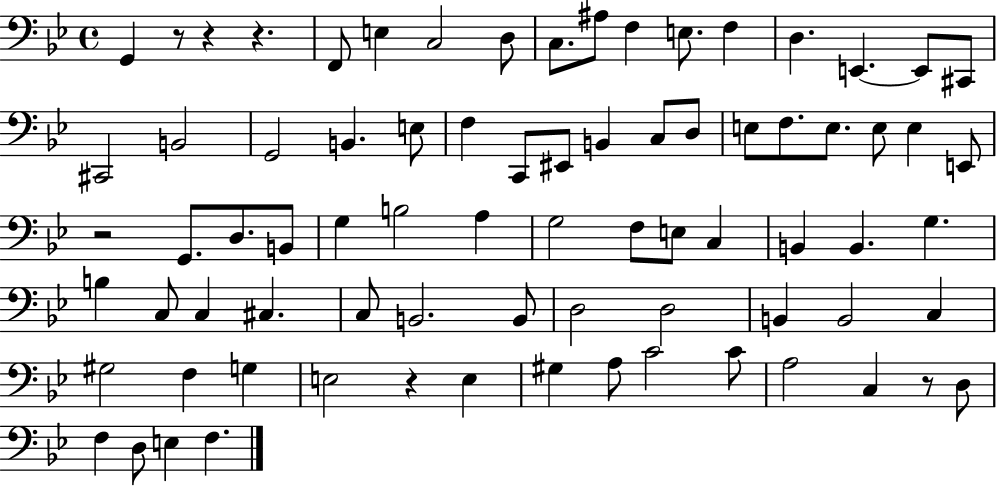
G2/q R/e R/q R/q. F2/e E3/q C3/h D3/e C3/e. A#3/e F3/q E3/e. F3/q D3/q. E2/q. E2/e C#2/e C#2/h B2/h G2/h B2/q. E3/e F3/q C2/e E#2/e B2/q C3/e D3/e E3/e F3/e. E3/e. E3/e E3/q E2/e R/h G2/e. D3/e. B2/e G3/q B3/h A3/q G3/h F3/e E3/e C3/q B2/q B2/q. G3/q. B3/q C3/e C3/q C#3/q. C3/e B2/h. B2/e D3/h D3/h B2/q B2/h C3/q G#3/h F3/q G3/q E3/h R/q E3/q G#3/q A3/e C4/h C4/e A3/h C3/q R/e D3/e F3/q D3/e E3/q F3/q.